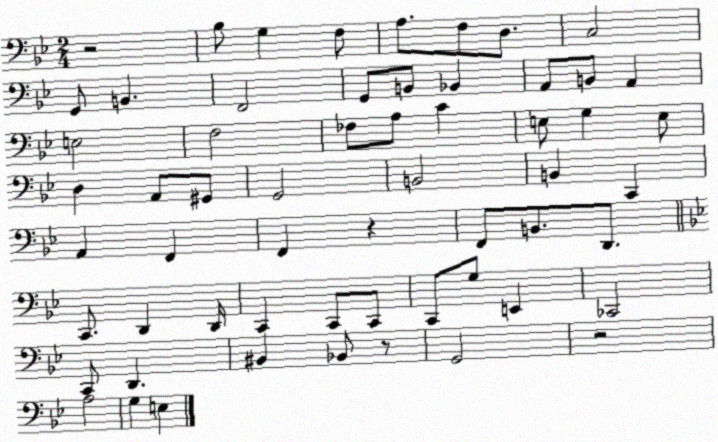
X:1
T:
M:2/4
L:1/8
K:Bb clef=bass
z4 | B, G,2 F, | A,3/2 F, D,3/2 | C,4 |
G,, =B,,3 | F,,4 | G,, =B,, _B,,2 | A,, =B,, A,,2 |
=E,4 | F,4 | _F, A, C2 | =E, G,2 =E, |
D,2 A,, ^G,, | G,,4 | =B,,4 | =B,,2 C,,2 |
A,,2 F,,2 | F,,2 z2 | F,, =B,,3/2 D,,3/2 ||
K:Bb clef=bass
C,,3/2 D,,2 D,,/2 | C,,2 C,, C,, | C,, G, =E,,2 | _C,,4 |
C,, D,,3 | ^B,,2 _B,, z | G,,4 | z4 |
A,4 | G,2 =E,2 |]